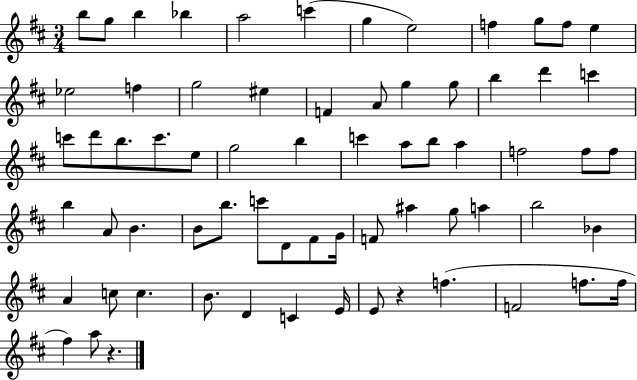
{
  \clef treble
  \numericTimeSignature
  \time 3/4
  \key d \major
  b''8 g''8 b''4 bes''4 | a''2 c'''4( | g''4 e''2) | f''4 g''8 f''8 e''4 | \break ees''2 f''4 | g''2 eis''4 | f'4 a'8 g''4 g''8 | b''4 d'''4 c'''4 | \break c'''8 d'''8 b''8. c'''8. e''8 | g''2 b''4 | c'''4 a''8 b''8 a''4 | f''2 f''8 f''8 | \break b''4 a'8 b'4. | b'8 b''8. c'''8 d'8 fis'8 g'16 | f'8 ais''4 g''8 a''4 | b''2 bes'4 | \break a'4 c''8 c''4. | b'8. d'4 c'4 e'16 | e'8 r4 f''4.( | f'2 f''8. f''16 | \break fis''4) a''8 r4. | \bar "|."
}